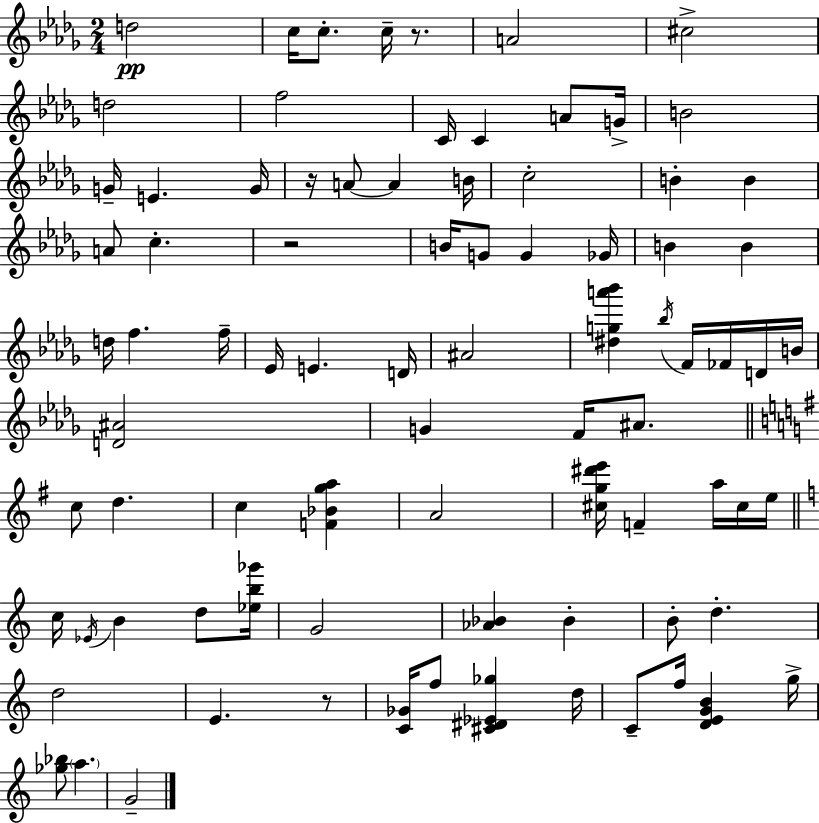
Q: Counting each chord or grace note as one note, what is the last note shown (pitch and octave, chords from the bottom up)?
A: G4